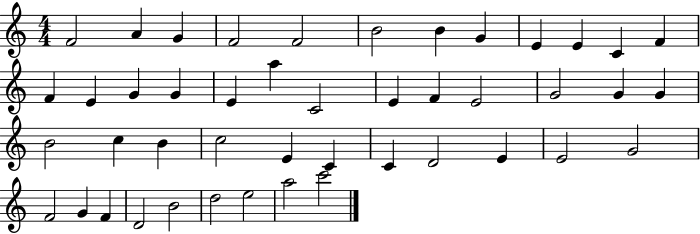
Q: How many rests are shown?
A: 0